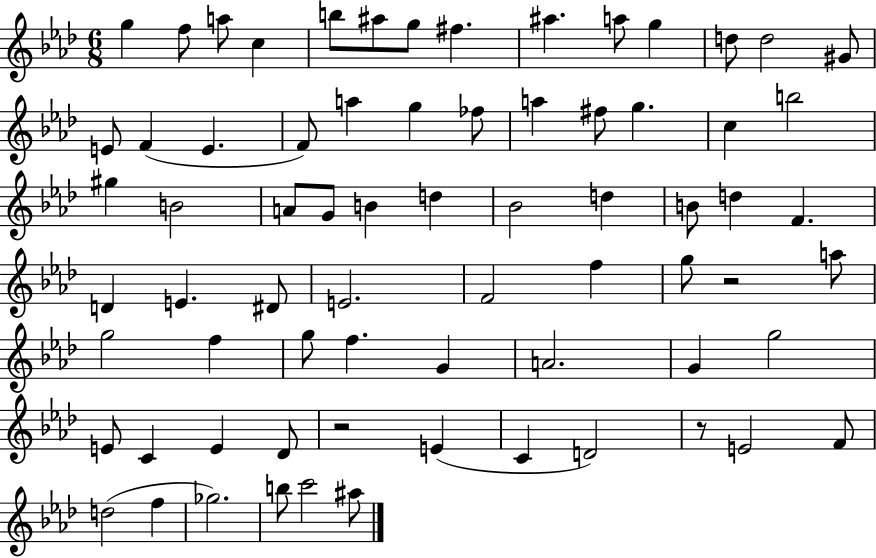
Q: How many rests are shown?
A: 3